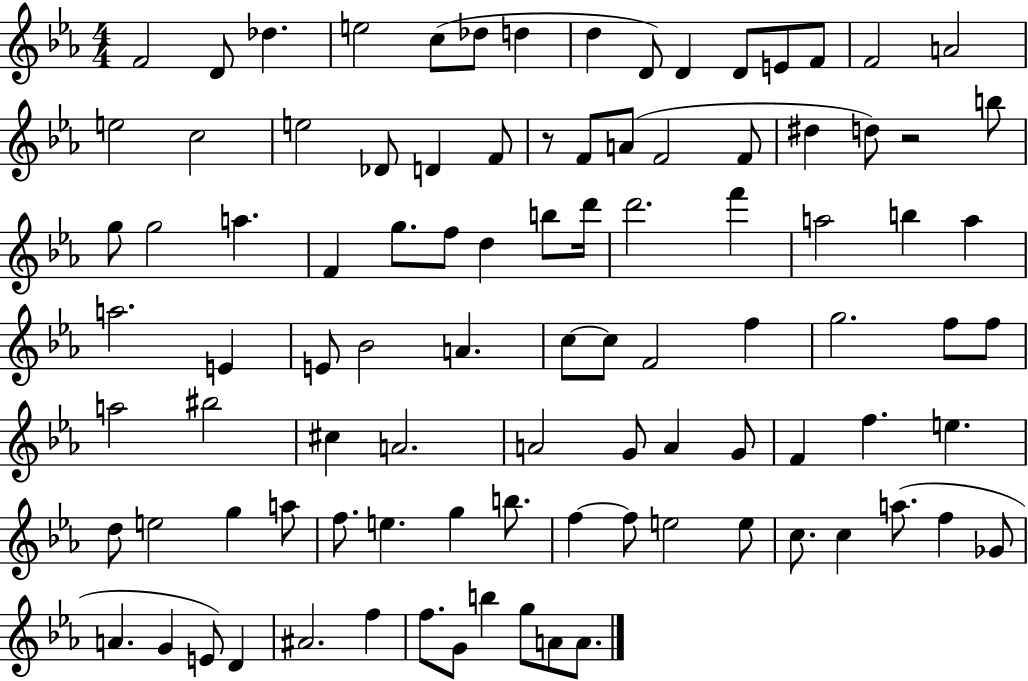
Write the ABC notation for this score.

X:1
T:
M:4/4
L:1/8
K:Eb
F4 D _d3 | =e4 (c _d =d2 | d2 D) D2 D =E F | F4 =A4 |
=e4 c4 | =e4 _D =D2 F | z F (=A F4 F | ^d2 =d) z4 =b |
g g4 =a3 | F2 g3/2 f d2 =b d'/2 | d'6 f'2 | =a4 =b2 =a2 |
=a6 =E2 | =E B4 =A3 | c- c F4 f2 | g6 f f |
=a4 ^b4 | ^c2 =A6 | =A4 G =A2 G | F2 f3 =e3 |
d =e4 g2 =a | f3/2 =e3 g2 =b3/2 | f2- f =e4 =e | c3/2 c2 (=a3/2 f2 _G |
=A3 G2 =E) D2 | ^A6 f2 | f3/2 G =b2 g =A =A3/2 |]